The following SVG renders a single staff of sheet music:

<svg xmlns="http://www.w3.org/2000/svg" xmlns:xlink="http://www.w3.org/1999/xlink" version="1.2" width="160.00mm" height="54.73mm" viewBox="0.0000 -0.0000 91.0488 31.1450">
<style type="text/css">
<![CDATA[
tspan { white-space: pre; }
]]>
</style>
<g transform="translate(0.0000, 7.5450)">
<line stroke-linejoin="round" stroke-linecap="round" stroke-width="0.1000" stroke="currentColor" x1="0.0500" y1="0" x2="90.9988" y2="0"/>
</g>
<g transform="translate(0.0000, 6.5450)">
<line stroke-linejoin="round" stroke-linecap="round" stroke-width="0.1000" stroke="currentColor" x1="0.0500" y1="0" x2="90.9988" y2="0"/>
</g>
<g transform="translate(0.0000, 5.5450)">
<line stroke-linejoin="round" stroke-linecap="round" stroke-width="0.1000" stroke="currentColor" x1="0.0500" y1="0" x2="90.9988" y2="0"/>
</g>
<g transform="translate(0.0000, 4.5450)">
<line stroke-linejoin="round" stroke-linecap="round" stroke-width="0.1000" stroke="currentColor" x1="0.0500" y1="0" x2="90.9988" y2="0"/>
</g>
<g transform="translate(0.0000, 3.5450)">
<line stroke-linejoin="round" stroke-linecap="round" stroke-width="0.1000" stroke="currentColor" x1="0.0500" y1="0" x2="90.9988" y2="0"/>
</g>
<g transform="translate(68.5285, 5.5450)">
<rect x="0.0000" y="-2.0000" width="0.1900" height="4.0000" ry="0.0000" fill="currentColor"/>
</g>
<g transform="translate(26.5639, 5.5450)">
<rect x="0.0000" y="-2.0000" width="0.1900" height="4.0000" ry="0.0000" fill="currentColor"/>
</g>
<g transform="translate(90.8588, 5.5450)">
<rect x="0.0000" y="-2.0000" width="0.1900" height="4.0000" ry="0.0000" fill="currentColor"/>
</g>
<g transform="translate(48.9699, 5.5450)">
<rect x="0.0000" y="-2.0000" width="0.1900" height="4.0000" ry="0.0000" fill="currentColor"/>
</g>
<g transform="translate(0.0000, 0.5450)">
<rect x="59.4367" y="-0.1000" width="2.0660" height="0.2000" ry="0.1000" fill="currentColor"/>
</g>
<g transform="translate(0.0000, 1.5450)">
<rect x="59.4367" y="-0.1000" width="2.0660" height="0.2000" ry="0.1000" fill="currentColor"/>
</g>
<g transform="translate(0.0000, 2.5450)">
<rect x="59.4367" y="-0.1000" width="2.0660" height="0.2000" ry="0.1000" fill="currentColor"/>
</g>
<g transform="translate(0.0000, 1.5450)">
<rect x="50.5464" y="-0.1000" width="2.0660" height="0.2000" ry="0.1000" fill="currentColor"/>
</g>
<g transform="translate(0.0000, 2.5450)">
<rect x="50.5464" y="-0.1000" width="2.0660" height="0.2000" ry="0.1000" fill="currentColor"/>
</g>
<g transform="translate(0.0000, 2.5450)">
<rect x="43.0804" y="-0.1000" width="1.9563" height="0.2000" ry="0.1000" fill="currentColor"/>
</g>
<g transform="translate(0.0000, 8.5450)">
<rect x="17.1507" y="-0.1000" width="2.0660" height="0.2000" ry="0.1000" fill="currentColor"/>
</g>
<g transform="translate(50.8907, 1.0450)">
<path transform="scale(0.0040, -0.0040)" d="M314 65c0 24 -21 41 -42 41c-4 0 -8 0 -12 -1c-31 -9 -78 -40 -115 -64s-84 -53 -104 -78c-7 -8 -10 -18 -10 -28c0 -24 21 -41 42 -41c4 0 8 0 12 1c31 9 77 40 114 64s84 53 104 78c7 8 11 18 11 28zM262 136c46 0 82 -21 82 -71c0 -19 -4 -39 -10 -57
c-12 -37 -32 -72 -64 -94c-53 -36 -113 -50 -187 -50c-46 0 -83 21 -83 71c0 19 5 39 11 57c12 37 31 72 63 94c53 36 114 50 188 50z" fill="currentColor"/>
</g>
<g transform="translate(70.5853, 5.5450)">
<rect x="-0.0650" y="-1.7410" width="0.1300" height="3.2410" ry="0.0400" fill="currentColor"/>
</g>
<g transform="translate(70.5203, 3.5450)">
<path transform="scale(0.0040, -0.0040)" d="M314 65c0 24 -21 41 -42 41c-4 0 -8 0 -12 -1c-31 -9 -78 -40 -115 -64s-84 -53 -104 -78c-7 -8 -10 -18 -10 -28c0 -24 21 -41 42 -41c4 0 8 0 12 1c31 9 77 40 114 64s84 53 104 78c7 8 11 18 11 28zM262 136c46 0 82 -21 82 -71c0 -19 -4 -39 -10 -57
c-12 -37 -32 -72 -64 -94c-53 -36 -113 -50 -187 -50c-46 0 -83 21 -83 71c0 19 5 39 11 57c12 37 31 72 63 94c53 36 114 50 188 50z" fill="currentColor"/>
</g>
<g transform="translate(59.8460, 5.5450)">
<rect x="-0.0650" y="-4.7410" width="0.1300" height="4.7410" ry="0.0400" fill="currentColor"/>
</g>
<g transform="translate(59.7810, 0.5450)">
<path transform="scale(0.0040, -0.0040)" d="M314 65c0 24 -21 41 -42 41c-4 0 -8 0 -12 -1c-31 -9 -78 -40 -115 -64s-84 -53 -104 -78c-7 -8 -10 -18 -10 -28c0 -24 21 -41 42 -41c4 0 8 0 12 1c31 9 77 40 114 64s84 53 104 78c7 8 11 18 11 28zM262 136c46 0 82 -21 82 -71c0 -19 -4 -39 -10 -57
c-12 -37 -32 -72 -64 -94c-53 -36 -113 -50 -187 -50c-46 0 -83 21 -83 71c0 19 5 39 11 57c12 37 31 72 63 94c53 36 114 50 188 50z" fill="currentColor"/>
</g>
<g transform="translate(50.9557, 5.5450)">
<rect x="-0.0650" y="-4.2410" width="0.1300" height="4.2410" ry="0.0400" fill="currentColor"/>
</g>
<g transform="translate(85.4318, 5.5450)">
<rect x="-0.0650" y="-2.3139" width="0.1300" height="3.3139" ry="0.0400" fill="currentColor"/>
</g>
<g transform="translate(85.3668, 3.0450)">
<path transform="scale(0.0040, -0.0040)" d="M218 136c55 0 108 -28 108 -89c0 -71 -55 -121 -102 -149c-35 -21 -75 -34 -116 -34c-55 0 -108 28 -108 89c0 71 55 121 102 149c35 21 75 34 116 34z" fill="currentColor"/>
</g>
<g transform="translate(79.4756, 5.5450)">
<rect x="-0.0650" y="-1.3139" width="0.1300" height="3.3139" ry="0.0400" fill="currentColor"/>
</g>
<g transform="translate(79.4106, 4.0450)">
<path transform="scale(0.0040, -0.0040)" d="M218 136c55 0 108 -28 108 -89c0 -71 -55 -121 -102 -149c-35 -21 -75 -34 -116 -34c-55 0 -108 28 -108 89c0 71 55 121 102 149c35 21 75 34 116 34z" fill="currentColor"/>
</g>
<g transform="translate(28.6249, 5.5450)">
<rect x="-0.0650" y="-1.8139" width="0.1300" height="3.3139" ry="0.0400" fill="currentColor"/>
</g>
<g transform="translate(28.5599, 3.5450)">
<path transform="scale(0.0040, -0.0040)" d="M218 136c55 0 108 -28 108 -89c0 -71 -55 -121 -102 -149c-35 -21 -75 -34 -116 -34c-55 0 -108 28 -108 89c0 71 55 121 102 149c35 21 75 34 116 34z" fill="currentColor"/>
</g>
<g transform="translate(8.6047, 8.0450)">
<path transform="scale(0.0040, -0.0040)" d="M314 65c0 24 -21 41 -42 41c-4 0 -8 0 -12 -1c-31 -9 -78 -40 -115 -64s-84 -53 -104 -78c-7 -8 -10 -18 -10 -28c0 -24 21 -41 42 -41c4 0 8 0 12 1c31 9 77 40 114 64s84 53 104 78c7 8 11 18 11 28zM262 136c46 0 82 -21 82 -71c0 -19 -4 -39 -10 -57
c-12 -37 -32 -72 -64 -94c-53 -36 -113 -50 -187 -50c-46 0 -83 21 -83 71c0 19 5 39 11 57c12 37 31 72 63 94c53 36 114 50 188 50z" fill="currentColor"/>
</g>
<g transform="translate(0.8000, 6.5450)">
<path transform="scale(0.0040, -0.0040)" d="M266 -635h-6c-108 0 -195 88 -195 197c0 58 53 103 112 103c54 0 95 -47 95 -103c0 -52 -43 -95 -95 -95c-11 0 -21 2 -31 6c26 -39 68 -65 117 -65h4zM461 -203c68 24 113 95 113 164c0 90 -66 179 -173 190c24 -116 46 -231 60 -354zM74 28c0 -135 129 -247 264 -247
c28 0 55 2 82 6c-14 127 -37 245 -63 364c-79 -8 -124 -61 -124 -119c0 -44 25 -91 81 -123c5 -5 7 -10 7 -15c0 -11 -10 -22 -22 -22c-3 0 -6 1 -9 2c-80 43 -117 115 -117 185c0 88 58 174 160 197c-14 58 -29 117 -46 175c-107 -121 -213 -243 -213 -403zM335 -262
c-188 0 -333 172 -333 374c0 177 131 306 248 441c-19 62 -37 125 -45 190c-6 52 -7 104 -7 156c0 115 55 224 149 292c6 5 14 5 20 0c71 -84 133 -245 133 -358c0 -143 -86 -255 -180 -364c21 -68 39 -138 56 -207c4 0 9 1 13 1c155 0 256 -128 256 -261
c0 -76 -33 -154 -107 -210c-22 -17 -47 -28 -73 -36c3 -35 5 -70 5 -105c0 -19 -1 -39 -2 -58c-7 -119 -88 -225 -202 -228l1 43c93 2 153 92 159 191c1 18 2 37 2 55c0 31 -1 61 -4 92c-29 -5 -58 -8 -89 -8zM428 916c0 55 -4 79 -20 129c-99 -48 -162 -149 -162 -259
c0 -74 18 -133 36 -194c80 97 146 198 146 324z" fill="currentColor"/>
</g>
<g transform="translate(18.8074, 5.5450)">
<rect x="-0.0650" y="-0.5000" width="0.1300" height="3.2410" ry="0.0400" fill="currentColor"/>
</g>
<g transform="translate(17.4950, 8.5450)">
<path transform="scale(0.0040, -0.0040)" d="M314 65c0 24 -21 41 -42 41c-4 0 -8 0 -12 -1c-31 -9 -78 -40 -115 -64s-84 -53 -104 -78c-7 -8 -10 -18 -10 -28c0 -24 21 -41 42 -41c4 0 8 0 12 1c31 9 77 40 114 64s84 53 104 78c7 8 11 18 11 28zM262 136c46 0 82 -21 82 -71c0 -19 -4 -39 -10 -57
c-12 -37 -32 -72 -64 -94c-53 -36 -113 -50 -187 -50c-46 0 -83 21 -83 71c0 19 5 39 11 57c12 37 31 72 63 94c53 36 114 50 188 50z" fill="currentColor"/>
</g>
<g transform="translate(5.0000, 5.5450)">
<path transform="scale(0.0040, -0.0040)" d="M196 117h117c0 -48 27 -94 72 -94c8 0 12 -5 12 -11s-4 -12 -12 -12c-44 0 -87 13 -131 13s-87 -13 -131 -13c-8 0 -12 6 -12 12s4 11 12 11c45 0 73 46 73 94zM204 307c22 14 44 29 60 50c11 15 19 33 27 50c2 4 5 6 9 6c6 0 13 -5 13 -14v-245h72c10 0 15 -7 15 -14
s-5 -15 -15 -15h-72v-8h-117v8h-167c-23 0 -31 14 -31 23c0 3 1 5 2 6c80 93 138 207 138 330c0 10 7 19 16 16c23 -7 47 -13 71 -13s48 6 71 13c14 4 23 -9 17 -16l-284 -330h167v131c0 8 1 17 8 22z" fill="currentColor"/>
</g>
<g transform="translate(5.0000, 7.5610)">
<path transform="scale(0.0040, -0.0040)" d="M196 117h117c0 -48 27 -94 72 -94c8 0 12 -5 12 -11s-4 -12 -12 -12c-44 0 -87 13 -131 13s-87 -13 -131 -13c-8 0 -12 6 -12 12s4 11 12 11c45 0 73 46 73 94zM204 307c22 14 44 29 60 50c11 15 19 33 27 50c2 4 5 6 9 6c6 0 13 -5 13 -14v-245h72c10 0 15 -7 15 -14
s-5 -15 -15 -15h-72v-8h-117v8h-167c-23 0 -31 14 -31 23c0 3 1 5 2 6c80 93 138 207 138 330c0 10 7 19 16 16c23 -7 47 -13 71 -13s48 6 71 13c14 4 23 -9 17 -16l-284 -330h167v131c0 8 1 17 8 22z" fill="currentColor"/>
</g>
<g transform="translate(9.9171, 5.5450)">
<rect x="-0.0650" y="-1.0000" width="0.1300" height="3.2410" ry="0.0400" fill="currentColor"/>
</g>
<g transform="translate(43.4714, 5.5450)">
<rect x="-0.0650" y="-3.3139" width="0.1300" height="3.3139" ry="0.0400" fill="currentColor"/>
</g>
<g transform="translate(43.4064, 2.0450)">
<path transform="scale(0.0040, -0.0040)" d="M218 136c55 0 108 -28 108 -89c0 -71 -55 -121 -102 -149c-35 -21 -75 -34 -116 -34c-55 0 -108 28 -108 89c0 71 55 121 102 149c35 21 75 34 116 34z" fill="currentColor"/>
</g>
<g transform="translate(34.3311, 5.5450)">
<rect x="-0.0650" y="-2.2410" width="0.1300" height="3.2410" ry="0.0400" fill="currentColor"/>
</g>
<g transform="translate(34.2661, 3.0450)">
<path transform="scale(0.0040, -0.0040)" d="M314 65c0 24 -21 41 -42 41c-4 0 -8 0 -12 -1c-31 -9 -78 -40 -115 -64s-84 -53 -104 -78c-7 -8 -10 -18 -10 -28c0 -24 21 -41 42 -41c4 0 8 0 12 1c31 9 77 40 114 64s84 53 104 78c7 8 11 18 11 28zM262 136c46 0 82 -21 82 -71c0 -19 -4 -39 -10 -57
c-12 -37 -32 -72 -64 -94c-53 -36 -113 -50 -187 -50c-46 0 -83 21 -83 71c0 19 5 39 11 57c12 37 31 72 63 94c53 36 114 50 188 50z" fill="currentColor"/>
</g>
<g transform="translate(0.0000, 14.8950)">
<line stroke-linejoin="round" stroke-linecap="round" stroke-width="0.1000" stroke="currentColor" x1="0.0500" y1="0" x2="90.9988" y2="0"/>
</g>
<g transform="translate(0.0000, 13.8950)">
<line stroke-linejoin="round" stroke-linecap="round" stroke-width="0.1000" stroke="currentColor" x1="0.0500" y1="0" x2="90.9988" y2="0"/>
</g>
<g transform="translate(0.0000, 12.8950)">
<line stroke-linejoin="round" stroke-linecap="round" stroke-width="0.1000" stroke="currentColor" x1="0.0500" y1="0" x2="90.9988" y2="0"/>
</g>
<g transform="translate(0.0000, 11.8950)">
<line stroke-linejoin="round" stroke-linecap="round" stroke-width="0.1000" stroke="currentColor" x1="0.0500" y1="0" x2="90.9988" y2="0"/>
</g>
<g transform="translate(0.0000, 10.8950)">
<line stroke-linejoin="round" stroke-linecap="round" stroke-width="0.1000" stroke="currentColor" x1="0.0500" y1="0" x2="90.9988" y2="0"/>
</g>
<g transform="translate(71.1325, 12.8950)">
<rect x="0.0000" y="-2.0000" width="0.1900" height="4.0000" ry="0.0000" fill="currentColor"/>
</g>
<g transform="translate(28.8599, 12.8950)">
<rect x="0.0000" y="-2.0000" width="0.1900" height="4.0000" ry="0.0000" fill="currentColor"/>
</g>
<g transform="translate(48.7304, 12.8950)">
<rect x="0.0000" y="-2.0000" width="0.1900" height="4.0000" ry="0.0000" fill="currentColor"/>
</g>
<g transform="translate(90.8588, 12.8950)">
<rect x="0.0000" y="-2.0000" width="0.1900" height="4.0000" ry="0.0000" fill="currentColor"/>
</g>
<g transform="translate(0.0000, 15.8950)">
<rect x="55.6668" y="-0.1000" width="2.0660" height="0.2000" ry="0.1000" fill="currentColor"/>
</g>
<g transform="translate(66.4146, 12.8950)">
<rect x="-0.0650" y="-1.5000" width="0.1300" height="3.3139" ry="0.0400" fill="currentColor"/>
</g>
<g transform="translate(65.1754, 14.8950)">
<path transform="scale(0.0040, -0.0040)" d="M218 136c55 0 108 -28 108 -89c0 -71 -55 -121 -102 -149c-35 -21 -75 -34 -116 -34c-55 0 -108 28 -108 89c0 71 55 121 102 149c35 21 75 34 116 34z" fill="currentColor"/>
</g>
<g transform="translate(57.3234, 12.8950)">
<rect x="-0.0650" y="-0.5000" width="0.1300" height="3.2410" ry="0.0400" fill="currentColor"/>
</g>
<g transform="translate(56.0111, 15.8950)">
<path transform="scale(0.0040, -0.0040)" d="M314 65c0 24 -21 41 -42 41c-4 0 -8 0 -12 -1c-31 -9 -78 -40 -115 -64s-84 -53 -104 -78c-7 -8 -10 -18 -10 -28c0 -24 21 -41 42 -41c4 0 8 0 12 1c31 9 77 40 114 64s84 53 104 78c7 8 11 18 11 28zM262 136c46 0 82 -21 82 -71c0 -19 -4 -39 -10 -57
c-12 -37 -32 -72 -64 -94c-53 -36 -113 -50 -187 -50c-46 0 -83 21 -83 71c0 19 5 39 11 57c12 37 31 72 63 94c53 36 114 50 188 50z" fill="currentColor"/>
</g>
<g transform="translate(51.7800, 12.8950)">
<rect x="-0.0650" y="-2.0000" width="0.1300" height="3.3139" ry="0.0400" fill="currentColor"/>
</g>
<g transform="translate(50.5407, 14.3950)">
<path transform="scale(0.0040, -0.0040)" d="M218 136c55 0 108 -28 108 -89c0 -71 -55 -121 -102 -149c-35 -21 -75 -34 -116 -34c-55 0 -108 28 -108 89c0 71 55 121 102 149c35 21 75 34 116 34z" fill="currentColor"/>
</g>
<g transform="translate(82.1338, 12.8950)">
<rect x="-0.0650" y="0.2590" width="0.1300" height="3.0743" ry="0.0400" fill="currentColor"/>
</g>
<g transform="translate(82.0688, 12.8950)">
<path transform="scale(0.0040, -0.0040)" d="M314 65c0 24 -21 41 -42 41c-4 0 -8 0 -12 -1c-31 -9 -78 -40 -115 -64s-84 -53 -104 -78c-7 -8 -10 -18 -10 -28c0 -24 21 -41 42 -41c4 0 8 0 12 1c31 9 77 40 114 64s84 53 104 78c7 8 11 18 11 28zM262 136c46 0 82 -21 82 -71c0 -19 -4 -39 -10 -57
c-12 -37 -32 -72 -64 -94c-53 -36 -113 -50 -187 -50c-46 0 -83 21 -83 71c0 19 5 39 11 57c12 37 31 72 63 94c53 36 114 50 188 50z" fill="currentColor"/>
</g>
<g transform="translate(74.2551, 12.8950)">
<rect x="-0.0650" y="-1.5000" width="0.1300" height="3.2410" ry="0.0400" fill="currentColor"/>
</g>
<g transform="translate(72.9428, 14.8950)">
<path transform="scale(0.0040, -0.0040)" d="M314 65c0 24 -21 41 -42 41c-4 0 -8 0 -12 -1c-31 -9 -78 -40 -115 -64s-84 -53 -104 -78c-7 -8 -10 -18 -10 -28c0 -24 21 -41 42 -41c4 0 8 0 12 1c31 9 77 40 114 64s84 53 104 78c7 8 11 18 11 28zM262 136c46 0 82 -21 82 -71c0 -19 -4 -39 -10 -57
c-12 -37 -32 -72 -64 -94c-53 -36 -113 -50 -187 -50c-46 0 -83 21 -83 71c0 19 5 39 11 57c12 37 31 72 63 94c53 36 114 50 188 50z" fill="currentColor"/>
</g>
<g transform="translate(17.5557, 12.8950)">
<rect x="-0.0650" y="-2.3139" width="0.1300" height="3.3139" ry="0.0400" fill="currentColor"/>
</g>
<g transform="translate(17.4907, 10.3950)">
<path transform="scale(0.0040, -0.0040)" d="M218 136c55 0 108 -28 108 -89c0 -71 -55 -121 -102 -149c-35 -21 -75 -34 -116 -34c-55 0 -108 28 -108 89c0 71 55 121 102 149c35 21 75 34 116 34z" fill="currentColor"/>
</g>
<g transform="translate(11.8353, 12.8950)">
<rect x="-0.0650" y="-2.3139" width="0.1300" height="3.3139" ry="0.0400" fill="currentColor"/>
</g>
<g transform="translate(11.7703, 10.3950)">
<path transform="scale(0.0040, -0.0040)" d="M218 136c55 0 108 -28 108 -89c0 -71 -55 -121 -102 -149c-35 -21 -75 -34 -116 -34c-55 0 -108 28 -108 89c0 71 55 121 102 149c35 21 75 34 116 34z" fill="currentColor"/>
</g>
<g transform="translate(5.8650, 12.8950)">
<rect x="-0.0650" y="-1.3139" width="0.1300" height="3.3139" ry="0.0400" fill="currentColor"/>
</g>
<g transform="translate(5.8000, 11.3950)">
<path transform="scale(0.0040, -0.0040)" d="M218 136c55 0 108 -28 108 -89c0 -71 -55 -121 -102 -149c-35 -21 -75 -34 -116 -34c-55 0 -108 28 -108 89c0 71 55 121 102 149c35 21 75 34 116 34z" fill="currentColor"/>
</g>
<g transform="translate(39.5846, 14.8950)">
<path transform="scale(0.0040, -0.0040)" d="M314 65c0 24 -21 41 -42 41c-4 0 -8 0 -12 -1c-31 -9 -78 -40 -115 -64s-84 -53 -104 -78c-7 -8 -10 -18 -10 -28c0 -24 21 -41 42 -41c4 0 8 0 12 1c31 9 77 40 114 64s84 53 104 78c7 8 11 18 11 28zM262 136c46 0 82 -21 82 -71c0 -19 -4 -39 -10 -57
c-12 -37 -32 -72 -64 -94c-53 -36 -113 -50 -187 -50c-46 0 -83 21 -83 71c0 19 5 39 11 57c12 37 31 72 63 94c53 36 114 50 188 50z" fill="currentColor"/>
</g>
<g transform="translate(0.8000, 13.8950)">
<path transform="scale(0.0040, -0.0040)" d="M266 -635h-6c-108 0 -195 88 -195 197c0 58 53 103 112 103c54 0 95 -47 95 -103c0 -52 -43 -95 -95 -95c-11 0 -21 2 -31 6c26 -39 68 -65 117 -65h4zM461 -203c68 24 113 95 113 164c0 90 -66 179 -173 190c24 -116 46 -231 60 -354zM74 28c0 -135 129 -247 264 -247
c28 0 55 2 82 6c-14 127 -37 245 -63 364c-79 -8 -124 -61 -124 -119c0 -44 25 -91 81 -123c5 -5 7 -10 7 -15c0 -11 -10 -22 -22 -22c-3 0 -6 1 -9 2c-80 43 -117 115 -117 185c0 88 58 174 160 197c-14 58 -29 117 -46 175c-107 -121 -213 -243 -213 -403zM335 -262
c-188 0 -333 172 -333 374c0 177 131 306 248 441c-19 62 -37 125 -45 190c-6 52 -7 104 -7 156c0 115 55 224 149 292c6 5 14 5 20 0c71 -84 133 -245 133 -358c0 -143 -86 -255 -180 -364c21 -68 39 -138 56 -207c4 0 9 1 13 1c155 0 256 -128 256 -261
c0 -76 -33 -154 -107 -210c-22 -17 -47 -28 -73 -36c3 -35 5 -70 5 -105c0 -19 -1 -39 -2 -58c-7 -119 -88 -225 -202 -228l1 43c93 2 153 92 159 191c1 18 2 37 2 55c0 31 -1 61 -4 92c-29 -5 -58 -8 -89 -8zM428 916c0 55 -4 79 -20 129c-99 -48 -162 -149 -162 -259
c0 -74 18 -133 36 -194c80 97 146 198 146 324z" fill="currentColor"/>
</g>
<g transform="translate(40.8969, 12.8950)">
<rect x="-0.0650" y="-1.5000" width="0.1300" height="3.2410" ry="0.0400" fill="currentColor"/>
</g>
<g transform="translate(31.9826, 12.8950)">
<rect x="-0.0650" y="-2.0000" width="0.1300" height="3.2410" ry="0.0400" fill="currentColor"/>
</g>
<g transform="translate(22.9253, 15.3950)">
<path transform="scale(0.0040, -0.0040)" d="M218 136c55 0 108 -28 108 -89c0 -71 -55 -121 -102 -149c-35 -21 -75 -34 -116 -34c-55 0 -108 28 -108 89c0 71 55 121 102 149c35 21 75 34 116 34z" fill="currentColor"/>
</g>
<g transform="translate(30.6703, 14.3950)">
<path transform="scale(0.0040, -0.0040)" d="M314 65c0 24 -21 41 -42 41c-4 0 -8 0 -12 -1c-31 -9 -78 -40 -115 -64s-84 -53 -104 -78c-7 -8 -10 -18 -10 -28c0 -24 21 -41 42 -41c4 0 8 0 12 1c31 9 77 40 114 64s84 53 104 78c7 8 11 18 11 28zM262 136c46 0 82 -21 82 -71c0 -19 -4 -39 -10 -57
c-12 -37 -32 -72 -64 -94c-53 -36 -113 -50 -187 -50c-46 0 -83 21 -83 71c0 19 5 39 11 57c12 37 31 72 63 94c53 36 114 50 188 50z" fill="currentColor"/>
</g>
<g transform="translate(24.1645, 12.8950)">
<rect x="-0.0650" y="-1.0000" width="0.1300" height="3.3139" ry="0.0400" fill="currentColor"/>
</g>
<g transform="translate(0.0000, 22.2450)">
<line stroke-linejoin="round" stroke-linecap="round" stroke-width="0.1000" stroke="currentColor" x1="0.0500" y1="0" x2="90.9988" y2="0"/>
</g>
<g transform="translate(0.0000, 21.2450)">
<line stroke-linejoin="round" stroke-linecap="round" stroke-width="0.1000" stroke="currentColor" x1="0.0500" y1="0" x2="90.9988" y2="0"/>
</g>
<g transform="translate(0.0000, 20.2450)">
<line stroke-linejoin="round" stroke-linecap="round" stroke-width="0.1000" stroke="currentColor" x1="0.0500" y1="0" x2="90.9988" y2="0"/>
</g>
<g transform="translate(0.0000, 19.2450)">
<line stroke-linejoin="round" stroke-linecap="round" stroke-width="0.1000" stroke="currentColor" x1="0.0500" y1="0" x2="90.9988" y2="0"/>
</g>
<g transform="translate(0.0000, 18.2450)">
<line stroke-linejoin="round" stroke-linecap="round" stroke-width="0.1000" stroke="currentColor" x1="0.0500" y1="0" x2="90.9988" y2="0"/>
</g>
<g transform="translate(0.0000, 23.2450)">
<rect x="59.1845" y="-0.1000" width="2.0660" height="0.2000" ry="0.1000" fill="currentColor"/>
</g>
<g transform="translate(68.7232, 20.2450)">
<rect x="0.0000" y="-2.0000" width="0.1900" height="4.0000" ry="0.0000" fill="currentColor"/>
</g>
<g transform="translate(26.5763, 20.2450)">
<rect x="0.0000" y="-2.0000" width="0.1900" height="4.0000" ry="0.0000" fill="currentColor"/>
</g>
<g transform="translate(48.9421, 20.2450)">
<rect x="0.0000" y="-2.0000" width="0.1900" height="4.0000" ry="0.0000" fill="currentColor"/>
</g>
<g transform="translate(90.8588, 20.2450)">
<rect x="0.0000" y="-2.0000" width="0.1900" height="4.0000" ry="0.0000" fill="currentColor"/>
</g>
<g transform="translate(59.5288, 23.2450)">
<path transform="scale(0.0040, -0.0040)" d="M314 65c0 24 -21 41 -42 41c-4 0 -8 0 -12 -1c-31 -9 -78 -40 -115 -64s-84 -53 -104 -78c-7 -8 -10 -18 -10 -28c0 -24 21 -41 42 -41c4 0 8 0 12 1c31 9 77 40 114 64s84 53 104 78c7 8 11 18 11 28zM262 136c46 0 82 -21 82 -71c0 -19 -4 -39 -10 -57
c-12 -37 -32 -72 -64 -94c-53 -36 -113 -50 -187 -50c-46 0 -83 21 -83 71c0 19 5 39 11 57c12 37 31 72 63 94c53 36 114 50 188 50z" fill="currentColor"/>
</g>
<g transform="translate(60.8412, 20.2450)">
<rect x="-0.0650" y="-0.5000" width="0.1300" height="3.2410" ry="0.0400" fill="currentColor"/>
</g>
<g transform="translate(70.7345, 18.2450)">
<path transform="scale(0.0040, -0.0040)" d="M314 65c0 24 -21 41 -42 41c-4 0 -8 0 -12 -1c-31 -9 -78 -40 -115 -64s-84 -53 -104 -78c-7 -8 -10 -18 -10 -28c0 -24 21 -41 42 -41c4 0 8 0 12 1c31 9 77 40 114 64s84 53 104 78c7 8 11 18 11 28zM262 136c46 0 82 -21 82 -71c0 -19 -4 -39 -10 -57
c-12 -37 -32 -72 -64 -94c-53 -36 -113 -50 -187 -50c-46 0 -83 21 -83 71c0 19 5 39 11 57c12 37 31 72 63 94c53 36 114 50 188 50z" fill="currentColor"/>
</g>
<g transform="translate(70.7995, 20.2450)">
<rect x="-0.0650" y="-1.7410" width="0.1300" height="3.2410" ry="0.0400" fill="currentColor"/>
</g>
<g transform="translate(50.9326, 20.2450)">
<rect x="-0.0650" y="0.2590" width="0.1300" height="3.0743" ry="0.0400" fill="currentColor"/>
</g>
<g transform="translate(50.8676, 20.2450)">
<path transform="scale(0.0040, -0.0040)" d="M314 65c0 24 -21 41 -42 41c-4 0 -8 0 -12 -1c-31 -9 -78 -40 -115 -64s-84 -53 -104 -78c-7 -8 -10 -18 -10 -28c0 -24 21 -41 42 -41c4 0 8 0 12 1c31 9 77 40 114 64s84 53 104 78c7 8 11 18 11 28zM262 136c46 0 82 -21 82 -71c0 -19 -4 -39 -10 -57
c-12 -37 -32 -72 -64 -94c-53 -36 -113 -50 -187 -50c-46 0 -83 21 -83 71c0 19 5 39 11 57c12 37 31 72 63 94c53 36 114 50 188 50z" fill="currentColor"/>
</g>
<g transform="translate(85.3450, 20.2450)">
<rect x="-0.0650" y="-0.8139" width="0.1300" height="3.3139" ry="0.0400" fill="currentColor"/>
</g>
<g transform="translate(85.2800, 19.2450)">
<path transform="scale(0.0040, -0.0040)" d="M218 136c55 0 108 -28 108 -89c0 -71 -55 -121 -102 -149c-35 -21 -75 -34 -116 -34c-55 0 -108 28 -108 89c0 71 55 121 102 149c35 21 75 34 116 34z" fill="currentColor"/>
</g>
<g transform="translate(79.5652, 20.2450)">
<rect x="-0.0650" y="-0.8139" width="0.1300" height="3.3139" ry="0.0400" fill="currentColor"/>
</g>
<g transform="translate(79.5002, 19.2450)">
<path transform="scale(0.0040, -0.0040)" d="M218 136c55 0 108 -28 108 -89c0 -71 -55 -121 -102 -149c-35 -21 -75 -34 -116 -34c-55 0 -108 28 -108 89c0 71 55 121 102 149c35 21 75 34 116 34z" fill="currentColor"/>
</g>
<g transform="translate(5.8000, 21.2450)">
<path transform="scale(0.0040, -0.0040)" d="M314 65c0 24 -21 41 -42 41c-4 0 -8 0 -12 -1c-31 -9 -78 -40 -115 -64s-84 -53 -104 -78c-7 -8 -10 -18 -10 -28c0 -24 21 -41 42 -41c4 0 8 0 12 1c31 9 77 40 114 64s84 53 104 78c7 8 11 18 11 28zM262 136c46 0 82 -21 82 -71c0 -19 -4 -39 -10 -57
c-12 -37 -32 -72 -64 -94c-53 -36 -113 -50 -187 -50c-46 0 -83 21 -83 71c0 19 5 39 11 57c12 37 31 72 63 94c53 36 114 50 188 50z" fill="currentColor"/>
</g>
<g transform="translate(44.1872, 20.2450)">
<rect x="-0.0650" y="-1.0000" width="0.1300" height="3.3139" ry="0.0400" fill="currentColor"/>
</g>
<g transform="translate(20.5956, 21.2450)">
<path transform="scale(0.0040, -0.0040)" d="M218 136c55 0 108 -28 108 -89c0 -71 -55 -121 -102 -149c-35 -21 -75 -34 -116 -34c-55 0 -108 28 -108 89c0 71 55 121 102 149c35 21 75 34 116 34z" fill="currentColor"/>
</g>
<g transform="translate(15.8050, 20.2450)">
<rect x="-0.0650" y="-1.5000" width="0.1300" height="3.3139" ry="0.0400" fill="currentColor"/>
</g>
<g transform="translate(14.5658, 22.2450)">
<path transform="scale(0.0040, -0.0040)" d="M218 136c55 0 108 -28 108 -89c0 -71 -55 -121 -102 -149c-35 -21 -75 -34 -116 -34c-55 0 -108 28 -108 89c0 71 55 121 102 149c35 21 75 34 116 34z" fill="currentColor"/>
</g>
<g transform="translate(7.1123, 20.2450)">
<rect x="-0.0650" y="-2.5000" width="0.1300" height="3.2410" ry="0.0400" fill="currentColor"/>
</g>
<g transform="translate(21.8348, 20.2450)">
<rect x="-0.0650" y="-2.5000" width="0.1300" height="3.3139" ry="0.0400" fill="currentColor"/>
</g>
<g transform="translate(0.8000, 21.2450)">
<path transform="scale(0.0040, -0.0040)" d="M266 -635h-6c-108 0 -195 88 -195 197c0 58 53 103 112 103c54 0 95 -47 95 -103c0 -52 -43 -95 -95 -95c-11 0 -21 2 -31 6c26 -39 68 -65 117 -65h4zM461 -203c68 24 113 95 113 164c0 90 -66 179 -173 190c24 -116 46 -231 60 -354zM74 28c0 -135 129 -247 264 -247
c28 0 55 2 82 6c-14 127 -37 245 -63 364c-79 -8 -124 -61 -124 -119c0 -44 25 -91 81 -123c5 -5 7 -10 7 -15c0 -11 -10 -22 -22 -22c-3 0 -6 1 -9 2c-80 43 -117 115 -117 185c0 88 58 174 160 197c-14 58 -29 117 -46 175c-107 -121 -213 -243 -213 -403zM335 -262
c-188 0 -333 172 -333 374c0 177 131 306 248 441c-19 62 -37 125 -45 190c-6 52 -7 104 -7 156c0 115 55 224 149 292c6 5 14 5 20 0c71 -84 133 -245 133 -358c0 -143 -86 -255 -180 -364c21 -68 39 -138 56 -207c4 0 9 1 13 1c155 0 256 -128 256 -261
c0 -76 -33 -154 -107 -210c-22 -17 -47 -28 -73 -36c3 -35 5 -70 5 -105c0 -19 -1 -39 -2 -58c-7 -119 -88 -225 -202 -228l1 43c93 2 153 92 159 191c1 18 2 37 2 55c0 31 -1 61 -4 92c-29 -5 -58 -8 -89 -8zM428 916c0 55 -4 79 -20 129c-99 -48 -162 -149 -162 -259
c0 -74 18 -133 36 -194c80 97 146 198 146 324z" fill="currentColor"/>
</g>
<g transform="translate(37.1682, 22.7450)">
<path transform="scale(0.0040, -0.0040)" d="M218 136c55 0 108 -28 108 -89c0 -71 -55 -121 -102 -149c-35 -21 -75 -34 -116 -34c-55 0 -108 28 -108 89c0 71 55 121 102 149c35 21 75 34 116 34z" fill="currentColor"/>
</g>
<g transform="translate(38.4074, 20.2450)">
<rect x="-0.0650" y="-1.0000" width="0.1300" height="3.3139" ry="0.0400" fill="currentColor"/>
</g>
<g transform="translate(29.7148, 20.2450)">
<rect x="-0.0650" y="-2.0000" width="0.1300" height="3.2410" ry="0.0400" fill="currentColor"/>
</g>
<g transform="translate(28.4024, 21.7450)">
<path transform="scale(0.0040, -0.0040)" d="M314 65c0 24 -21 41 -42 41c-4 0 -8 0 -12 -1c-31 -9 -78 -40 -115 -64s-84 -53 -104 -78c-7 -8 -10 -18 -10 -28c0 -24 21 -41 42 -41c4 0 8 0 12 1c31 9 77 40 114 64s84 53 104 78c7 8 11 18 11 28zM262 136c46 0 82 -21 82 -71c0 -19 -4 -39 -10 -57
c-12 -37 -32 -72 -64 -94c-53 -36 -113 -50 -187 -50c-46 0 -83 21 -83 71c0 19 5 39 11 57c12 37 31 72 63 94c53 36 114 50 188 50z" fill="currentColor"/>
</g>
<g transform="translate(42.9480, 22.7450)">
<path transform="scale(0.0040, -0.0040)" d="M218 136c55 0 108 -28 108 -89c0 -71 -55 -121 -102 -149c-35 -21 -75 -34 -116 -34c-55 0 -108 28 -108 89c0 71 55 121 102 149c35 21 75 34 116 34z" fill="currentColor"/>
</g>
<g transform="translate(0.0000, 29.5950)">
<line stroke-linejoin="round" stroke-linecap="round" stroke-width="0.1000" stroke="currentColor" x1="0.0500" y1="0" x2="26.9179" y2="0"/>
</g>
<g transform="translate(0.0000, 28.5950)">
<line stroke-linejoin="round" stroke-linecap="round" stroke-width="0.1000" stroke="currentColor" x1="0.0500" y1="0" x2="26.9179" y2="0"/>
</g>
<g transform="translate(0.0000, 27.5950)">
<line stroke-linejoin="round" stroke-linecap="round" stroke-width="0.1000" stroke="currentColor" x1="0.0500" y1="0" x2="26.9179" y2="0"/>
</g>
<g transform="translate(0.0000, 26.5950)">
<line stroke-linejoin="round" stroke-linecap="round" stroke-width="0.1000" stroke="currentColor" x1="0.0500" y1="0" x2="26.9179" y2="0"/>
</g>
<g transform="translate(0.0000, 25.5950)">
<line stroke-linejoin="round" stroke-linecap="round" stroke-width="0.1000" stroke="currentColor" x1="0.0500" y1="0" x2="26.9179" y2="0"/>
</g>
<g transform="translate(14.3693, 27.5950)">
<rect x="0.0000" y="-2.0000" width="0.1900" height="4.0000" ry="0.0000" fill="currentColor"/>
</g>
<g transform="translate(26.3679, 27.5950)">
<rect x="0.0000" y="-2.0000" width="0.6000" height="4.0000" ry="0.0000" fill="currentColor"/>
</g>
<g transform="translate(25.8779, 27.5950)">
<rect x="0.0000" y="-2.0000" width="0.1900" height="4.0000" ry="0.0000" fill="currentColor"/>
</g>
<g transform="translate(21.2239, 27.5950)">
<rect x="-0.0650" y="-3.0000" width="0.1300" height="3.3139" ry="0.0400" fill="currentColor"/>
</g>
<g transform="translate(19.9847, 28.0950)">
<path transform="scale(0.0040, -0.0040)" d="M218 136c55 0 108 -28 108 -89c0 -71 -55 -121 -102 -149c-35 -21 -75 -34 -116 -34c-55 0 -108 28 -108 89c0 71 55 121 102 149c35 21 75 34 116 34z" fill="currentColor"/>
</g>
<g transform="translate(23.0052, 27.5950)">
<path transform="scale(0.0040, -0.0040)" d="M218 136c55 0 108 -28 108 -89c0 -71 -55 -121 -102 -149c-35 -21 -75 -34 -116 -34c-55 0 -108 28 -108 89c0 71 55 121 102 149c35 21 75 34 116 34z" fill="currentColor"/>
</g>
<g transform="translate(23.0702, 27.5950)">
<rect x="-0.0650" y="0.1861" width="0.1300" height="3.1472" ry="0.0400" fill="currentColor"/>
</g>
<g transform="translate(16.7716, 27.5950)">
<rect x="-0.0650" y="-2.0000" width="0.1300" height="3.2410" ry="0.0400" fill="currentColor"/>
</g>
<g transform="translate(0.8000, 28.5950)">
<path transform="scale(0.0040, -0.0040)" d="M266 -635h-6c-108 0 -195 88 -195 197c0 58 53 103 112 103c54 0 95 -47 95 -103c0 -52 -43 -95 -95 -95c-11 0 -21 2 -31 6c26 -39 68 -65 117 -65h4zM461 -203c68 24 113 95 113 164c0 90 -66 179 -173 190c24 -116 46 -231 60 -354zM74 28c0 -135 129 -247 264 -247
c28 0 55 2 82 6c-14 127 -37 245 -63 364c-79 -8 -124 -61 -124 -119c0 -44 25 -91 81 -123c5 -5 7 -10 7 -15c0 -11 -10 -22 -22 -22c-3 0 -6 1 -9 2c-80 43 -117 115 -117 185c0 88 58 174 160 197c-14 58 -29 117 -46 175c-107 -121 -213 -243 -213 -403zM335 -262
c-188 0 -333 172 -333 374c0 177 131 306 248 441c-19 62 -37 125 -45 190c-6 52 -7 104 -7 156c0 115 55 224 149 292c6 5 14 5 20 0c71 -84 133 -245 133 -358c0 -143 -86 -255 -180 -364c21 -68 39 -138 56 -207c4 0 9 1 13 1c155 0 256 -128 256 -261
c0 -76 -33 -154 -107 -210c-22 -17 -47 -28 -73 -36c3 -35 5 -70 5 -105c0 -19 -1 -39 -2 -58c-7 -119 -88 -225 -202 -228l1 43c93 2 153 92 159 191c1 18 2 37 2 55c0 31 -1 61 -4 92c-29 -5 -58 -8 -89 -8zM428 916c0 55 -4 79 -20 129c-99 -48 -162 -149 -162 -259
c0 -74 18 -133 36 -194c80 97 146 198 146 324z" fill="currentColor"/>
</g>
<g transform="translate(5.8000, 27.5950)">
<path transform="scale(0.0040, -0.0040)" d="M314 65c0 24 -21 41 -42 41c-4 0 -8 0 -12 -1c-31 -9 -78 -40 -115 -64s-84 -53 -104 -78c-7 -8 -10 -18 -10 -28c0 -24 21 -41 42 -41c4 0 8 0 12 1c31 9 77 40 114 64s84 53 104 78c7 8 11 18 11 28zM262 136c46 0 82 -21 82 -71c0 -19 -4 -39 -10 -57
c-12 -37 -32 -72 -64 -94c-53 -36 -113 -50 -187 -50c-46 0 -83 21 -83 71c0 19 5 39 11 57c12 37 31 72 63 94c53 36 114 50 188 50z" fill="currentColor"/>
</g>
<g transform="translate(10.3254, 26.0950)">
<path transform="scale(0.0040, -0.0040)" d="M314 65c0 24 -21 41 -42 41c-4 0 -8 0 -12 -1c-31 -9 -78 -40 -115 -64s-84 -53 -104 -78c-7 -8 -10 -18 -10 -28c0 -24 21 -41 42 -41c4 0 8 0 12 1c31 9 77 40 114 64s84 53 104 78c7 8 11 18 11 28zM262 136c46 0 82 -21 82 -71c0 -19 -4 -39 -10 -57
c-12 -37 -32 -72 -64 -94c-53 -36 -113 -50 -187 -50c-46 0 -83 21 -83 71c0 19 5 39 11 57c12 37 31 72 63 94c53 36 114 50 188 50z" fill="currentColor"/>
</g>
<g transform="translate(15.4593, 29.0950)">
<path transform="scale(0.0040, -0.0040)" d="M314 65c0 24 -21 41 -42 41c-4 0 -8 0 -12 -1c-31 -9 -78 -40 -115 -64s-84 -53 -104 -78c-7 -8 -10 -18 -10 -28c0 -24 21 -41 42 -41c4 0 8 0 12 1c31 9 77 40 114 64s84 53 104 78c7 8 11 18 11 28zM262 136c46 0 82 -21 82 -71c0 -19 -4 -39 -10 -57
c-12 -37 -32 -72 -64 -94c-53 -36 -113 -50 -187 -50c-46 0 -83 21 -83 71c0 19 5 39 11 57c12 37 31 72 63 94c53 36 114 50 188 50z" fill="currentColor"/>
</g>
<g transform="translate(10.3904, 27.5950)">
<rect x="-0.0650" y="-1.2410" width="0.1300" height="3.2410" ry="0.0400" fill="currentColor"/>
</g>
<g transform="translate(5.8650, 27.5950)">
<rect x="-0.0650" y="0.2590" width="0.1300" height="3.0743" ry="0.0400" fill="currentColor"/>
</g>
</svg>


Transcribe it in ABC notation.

X:1
T:
M:4/4
L:1/8
K:C
D4 C4 | f2 g4 b2 | d'4 e'4 | f4 e2 g2 |
e2 g2 g2 D2 | F4 E4 | F2 C4 E2 | E4 B4 |
G4 E2 G2 | F4 D2 D2 | B4 C4 | f4 d2 d2 |
B4 e4 | F4 A2 B2 |]